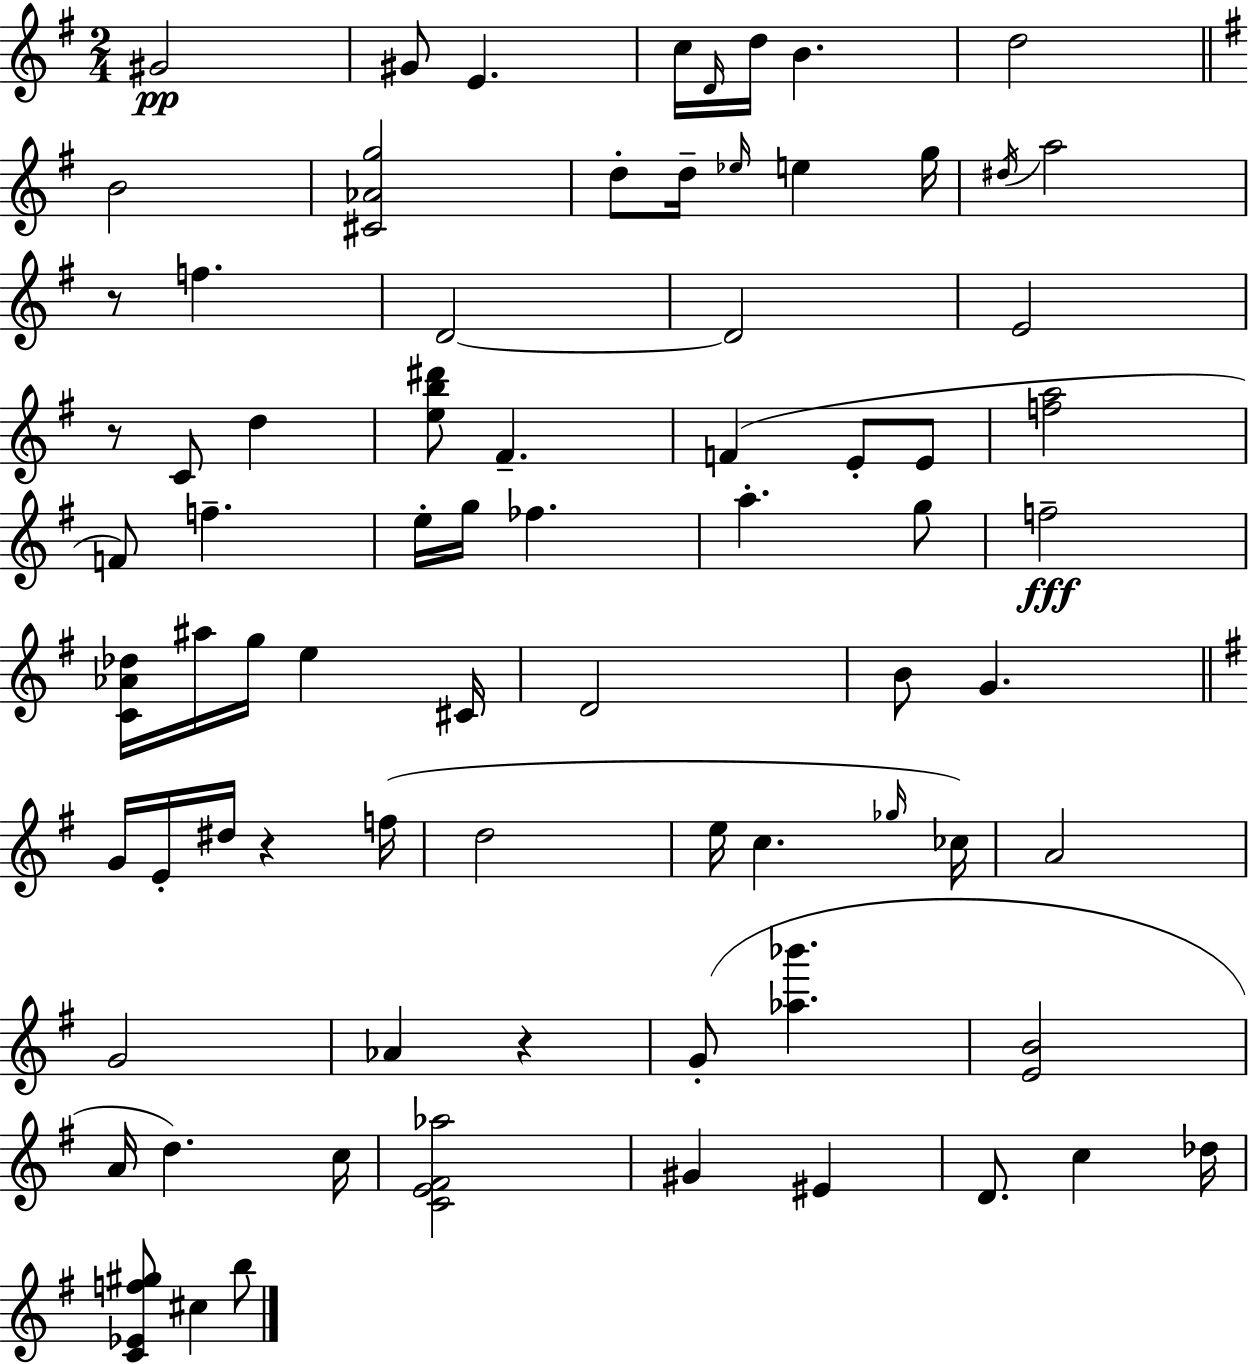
G#4/h G#4/e E4/q. C5/s {D4/s} D5/s B4/q. D5/h B4/h [C#4,Ab4,G5]/h D5/e D5/s {Eb5/s} E5/q G5/s {D#5/s} A5/h R/e F5/q. D4/h D4/h E4/h R/e C4/e D5/q [E5,B5,D#6]/e F#4/q. F4/q E4/e E4/e [F5,A5]/h F4/e F5/q. E5/s G5/s Fb5/q. A5/q. G5/e F5/h [C4,Ab4,Db5]/s A#5/s G5/s E5/q C#4/s D4/h B4/e G4/q. G4/s E4/s D#5/s R/q F5/s D5/h E5/s C5/q. {Gb5/s} Cb5/s A4/h G4/h Ab4/q R/q G4/e [Ab5,Bb6]/q. [E4,B4]/h A4/s D5/q. C5/s [C4,E4,F#4,Ab5]/h G#4/q E#4/q D4/e. C5/q Db5/s [C4,Eb4,F5,G#5]/e C#5/q B5/e